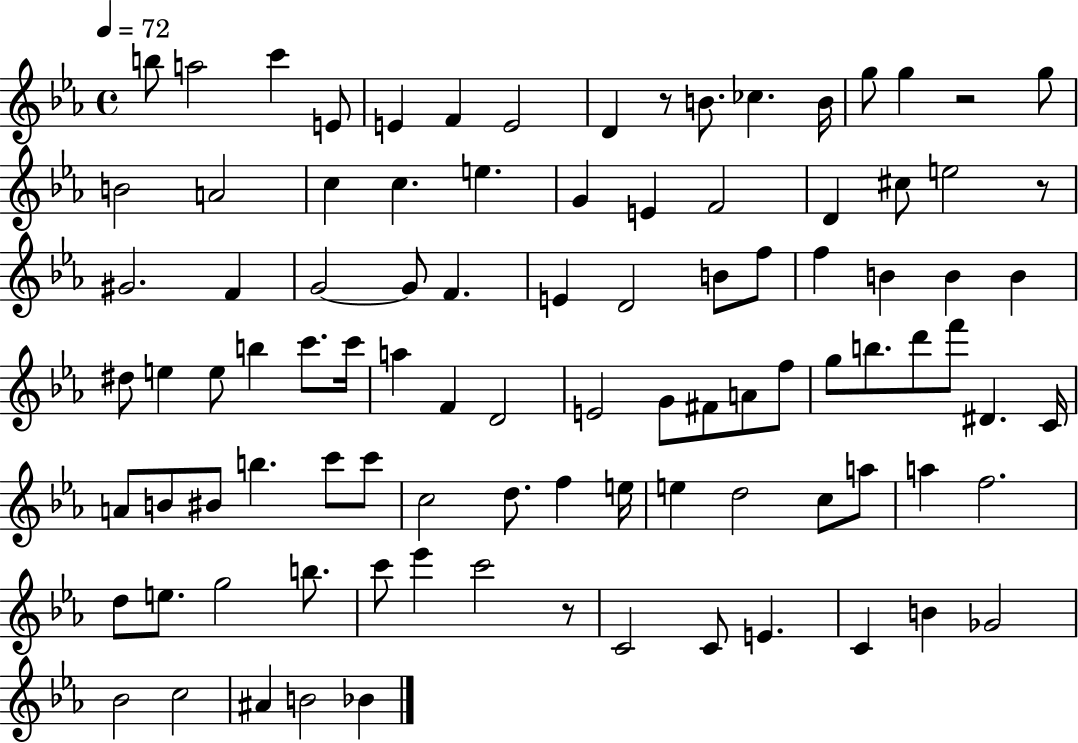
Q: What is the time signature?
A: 4/4